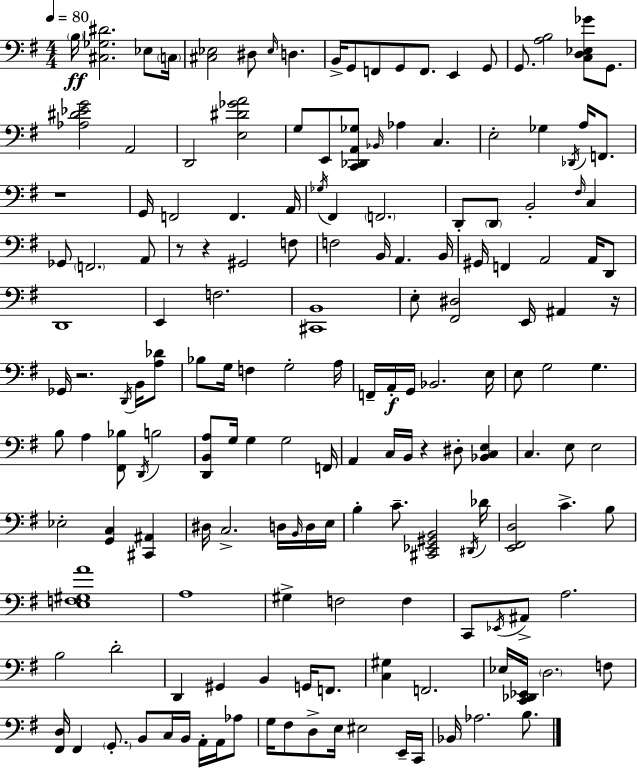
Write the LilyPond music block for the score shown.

{
  \clef bass
  \numericTimeSignature
  \time 4/4
  \key e \minor
  \tempo 4 = 80
  \parenthesize b16\ff <cis ges dis'>2. ees8 \parenthesize c16 | <cis ees>2 dis8 \grace { ees16 } d4. | b,16-> g,8 f,8 g,8 f,8. e,4 g,8 | g,8. <a b>2 <c d ees ges'>8 g,8. | \break <aes dis' ees' g'>2 a,2 | d,2 <e dis' ges' a'>2 | g8 e,8 <c, des, a, ges>8 \grace { bes,16 } aes4 c4. | e2-. ges4 \acciaccatura { des,16 } a16 f,8. | \break r1 | g,16 f,2 f,4. a,16 | \acciaccatura { ges16 } fis,4 \parenthesize f,2. | d,8-. \parenthesize d,8 b,2-. \grace { fis16 } c4 | \break ges,8 \parenthesize f,2. a,8 | r8 r4 gis,2 f8 | f2 b,16 a,4. b,16 | gis,16 f,4 a,2 a,16 d,8 | \break d,1 | e,4 f2. | <cis, b,>1 | e8-. <fis, dis>2 e,16 ais,4 r16 | \break ges,16 r2. \acciaccatura { d,16 } b,16 <a des'>8 | bes8 g16 f4 g2-. a16 | f,16-- a,16-.\f g,16 bes,2. e16 | e8 g2 g4. | \break b8 a4 <fis, bes>8 \acciaccatura { d,16 } b2 | <d, b, a>8 g16 g4 g2 f,16 | a,4 c16 b,16 r4 dis8-. <bes, c e>4 | c4. e8 e2 | \break ees2-. <g, c>4 <cis, ais,>4 | dis16 c2.-> d16 \grace { b,16 } d16 e16 | b4-. c'8.-- <cis, ees, gis, b,>2 \acciaccatura { dis,16 } des'16 | <e, fis, d>2 c'4.-> b8 | \break <e f gis a'>1 | a1 | gis4-> f2 f4 | c,8 \acciaccatura { ees,16 } ais,8-> a2. | \break b2 d'2-. | d,4 gis,4 b,4 g,16 f,8. | <c gis>4 f,2. | ees16 <c, des, ees,>16 \parenthesize d2. f8 | \break <fis, d>16 fis,4 \parenthesize g,8.-. b,8 c16 b,16 a,16-. a,16 aes8 | g16 fis8 d8-> e16 eis2 e,16-- c,16 | bes,16 aes2. b8. | \bar "|."
}